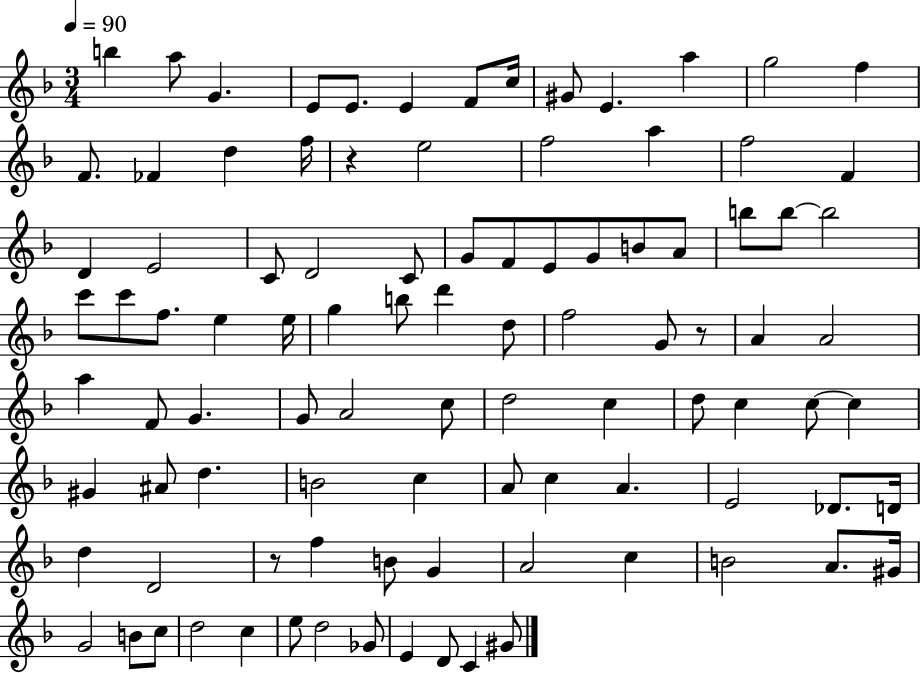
X:1
T:
M:3/4
L:1/8
Q:1/4=90
K:F
=b2 a G3 | E E3/2 E2 F c/2 | ^G E3 a2 | g4 f2 |
F3/2 _F2 d2 =f/2 | z2 e4 | f4 a2 | f4 F2 |
D2 E4 | C D4 C | G F E G =B A | =b =b- =b4 |
c' c' f3/2 e2 e/2 | g2 =b d'2 d | f4 G z | A2 A4 |
a2 F G3 | G A4 c | d4 c2 | d c2 c- c2 |
^G2 ^A d3 | =B4 c2 | A c2 A3 | E4 _D3/2 =D/2 |
d2 D4 | z f2 =B G2 | A4 c2 | =B4 A3/2 ^G/2 |
G4 =B c | d4 c2 | e d4 _G | E2 D C2 ^G |]